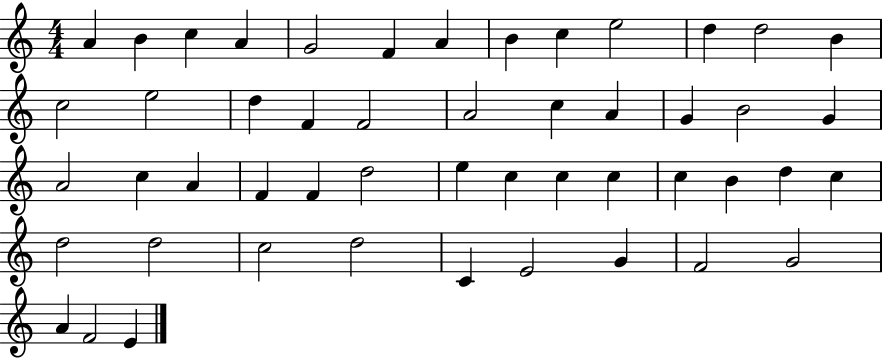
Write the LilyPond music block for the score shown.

{
  \clef treble
  \numericTimeSignature
  \time 4/4
  \key c \major
  a'4 b'4 c''4 a'4 | g'2 f'4 a'4 | b'4 c''4 e''2 | d''4 d''2 b'4 | \break c''2 e''2 | d''4 f'4 f'2 | a'2 c''4 a'4 | g'4 b'2 g'4 | \break a'2 c''4 a'4 | f'4 f'4 d''2 | e''4 c''4 c''4 c''4 | c''4 b'4 d''4 c''4 | \break d''2 d''2 | c''2 d''2 | c'4 e'2 g'4 | f'2 g'2 | \break a'4 f'2 e'4 | \bar "|."
}